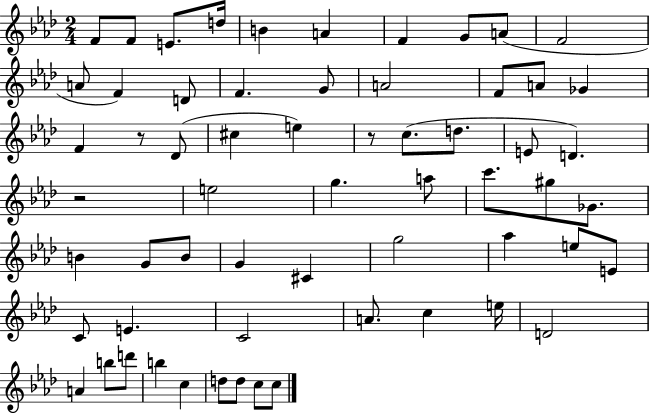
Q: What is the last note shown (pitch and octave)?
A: C5